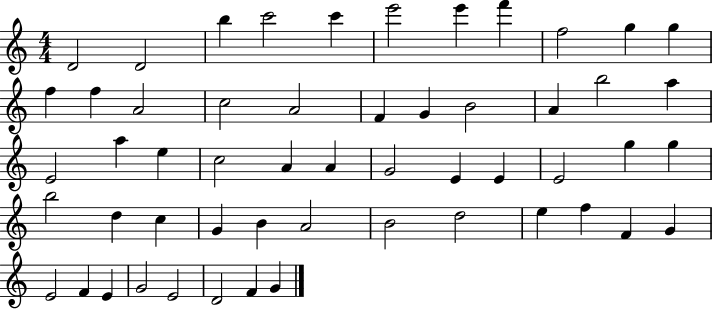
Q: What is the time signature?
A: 4/4